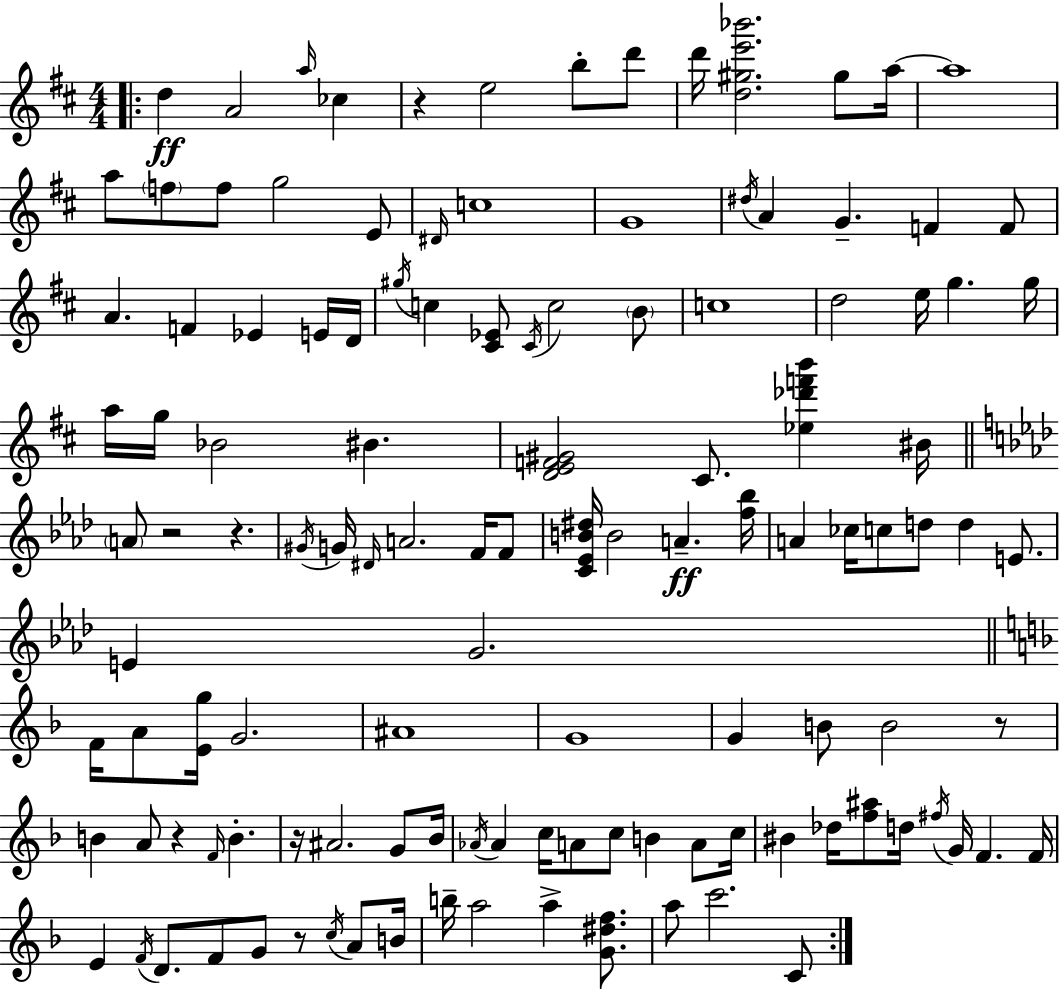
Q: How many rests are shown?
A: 7